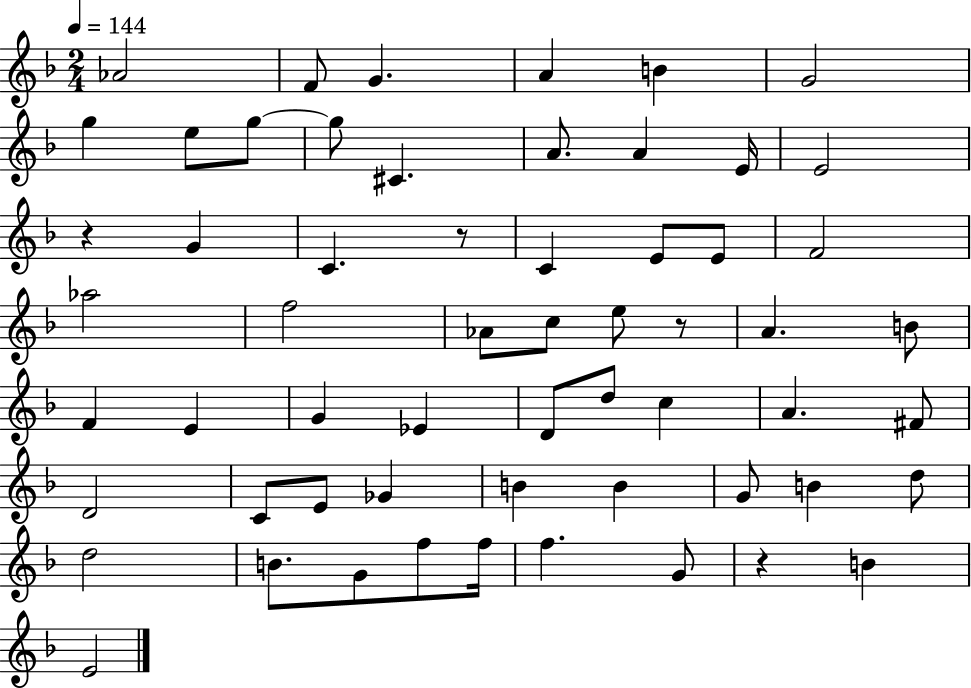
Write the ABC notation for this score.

X:1
T:
M:2/4
L:1/8
Q:1/4=144
K:F
_A4 | F G3 | A2 =B2 | G4 |
g2 e g- | g ^C3 | A3/2 A2 E/2 | E4 |
z2 G2 | C3 z | C2 E E | F4 |
_a4 | f4 | _A c e z | A3 =B |
F2 E2 | G2 _E2 | D d c2 | A3 ^F |
D4 | C E _G2 | =B2 =B2 | G =B2 d |
d4 | =B3/2 G f f/2 | f3 G | z2 =B2 |
E4 |]